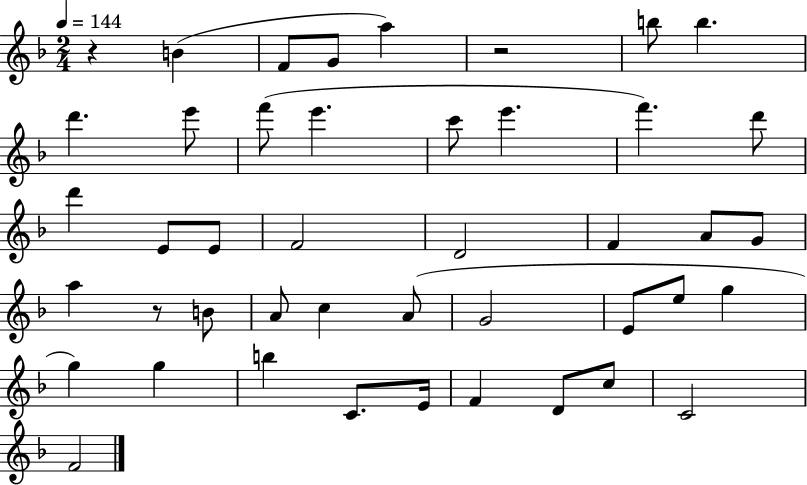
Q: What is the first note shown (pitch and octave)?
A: B4